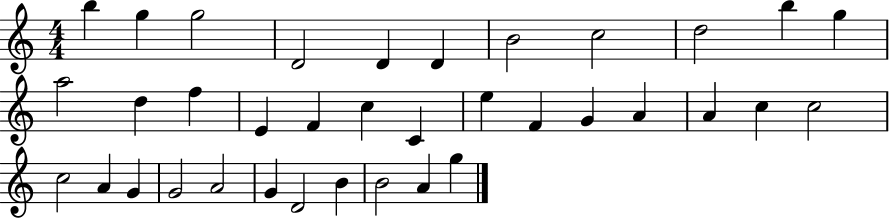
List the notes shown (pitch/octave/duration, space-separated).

B5/q G5/q G5/h D4/h D4/q D4/q B4/h C5/h D5/h B5/q G5/q A5/h D5/q F5/q E4/q F4/q C5/q C4/q E5/q F4/q G4/q A4/q A4/q C5/q C5/h C5/h A4/q G4/q G4/h A4/h G4/q D4/h B4/q B4/h A4/q G5/q